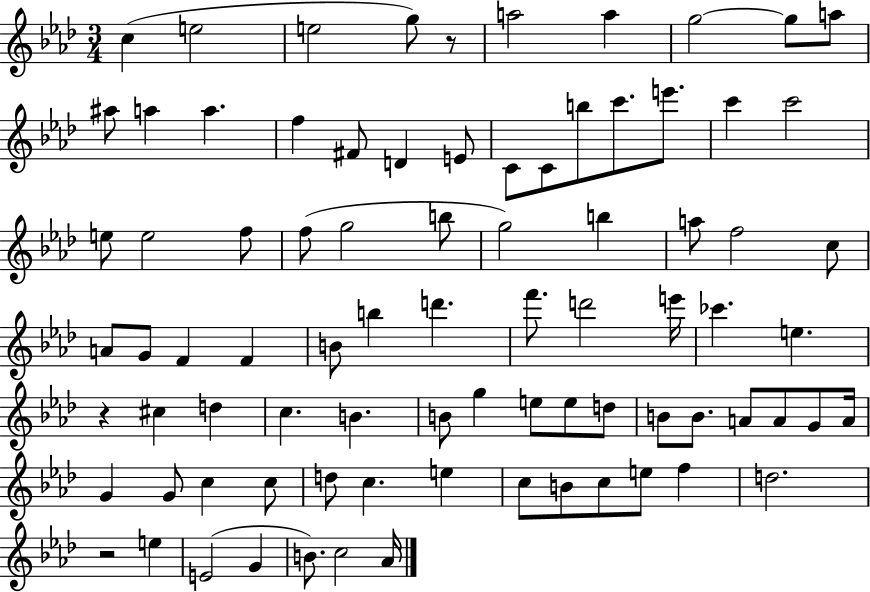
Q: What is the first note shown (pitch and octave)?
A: C5